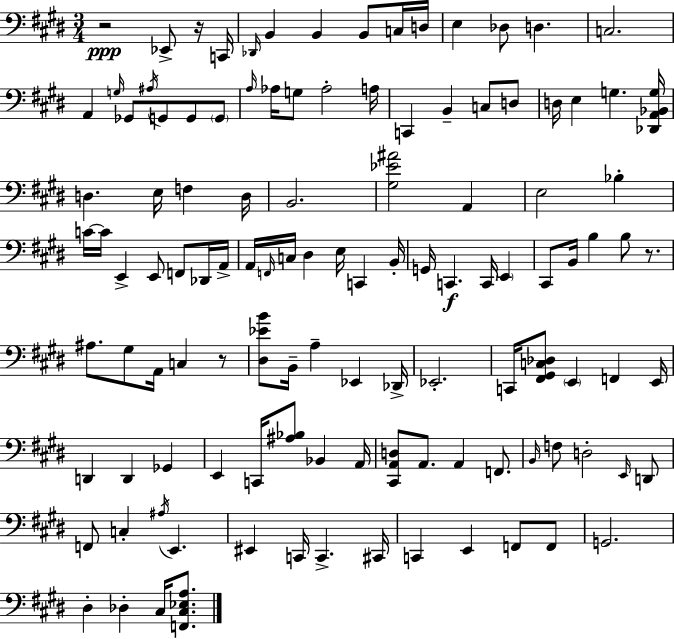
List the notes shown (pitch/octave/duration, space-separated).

R/h Eb2/e R/s C2/s {Db2/s} B2/q B2/q B2/e C3/s D3/s E3/q Db3/e D3/q. C3/h. A2/q {G3/s} Gb2/e {A#3/s} G2/e G2/e G2/e {A3/s} Ab3/s G3/e Ab3/h A3/s C2/q B2/q C3/e D3/e D3/s E3/q G3/q. [Db2,A2,Bb2,G3]/s D3/q. E3/s F3/q D3/s B2/h. [G#3,Eb4,A#4]/h A2/q E3/h Bb3/q C4/s C4/s E2/q E2/e F2/e Db2/s A2/s A2/s {F2/s} C3/s D#3/q E3/s C2/q B2/s G2/s C2/q. C2/s E2/q C#2/e B2/s B3/q B3/e R/e. A#3/e. G#3/e A2/s C3/q R/e [D#3,Eb4,B4]/e B2/s A3/q Eb2/q Db2/s Eb2/h. C2/s [F#2,G#2,C3,Db3]/e E2/q F2/q E2/s D2/q D2/q Gb2/q E2/q C2/s [A#3,Bb3]/e Bb2/q A2/s [C#2,A2,D3]/e A2/e. A2/q F2/e. {B2/s} F3/e D3/h {E2/s} D2/e F2/e C3/q {A#3/s} E2/q. E#2/q C2/s C2/q. C#2/s C2/q E2/q F2/e F2/e G2/h. D#3/q Db3/q C#3/s [F2,C#3,Eb3,A3]/e.